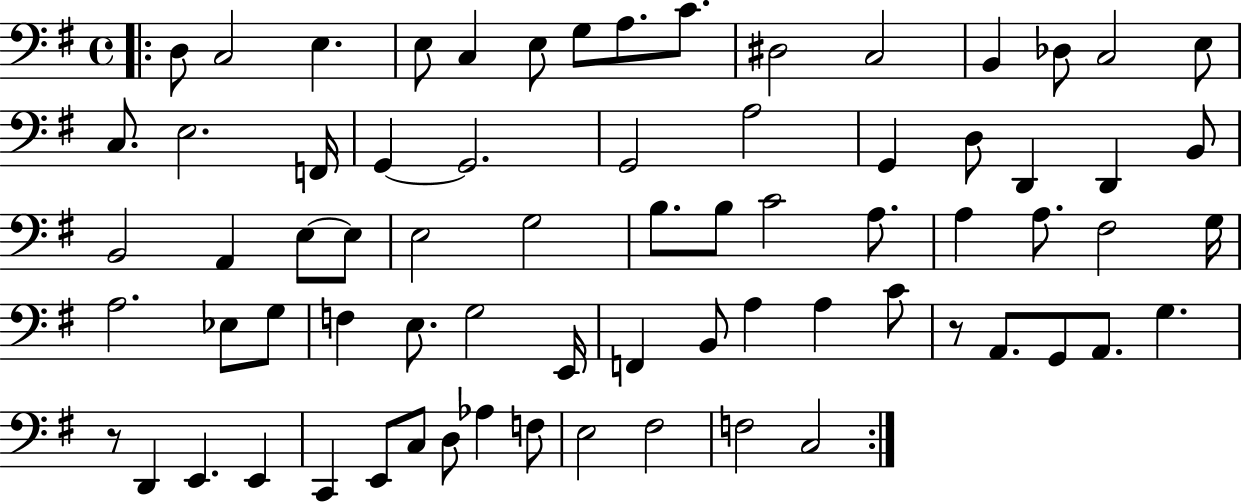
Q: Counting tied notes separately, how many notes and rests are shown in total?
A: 72